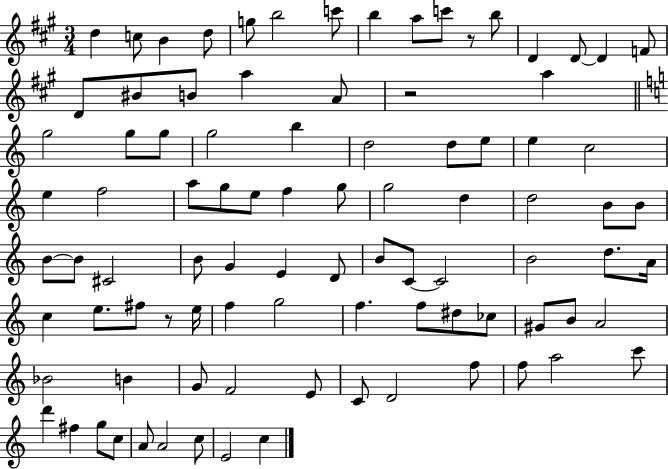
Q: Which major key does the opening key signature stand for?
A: A major